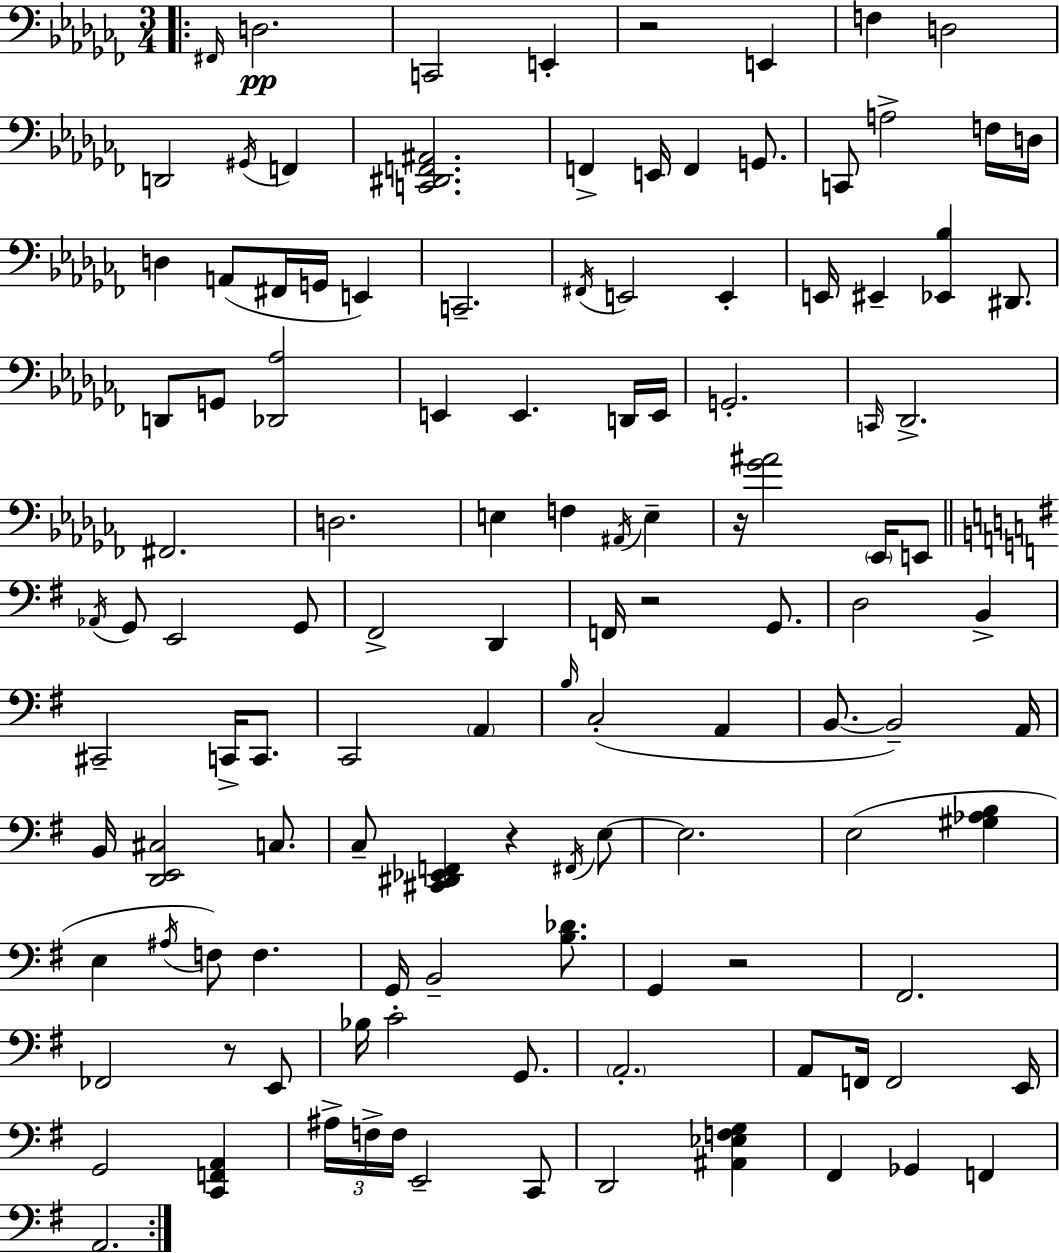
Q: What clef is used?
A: bass